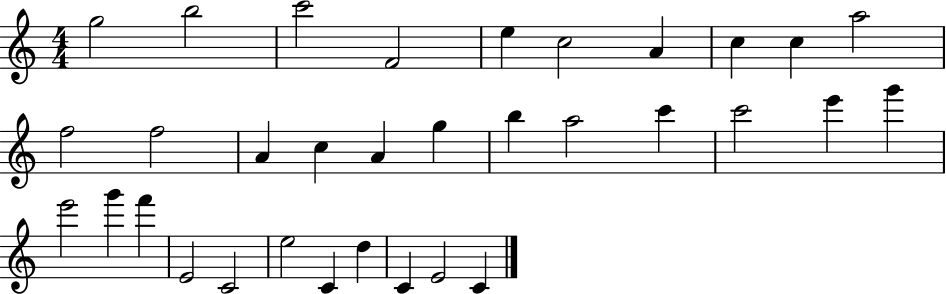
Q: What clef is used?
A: treble